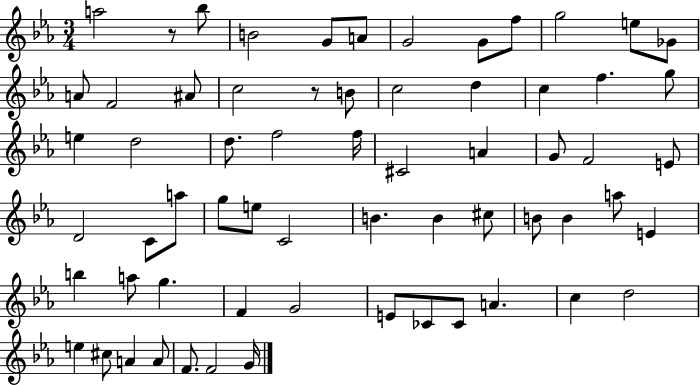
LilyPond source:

{
  \clef treble
  \numericTimeSignature
  \time 3/4
  \key ees \major
  a''2 r8 bes''8 | b'2 g'8 a'8 | g'2 g'8 f''8 | g''2 e''8 ges'8 | \break a'8 f'2 ais'8 | c''2 r8 b'8 | c''2 d''4 | c''4 f''4. g''8 | \break e''4 d''2 | d''8. f''2 f''16 | cis'2 a'4 | g'8 f'2 e'8 | \break d'2 c'8 a''8 | g''8 e''8 c'2 | b'4. b'4 cis''8 | b'8 b'4 a''8 e'4 | \break b''4 a''8 g''4. | f'4 g'2 | e'8 ces'8 ces'8 a'4. | c''4 d''2 | \break e''4 cis''8 a'4 a'8 | f'8. f'2 g'16 | \bar "|."
}